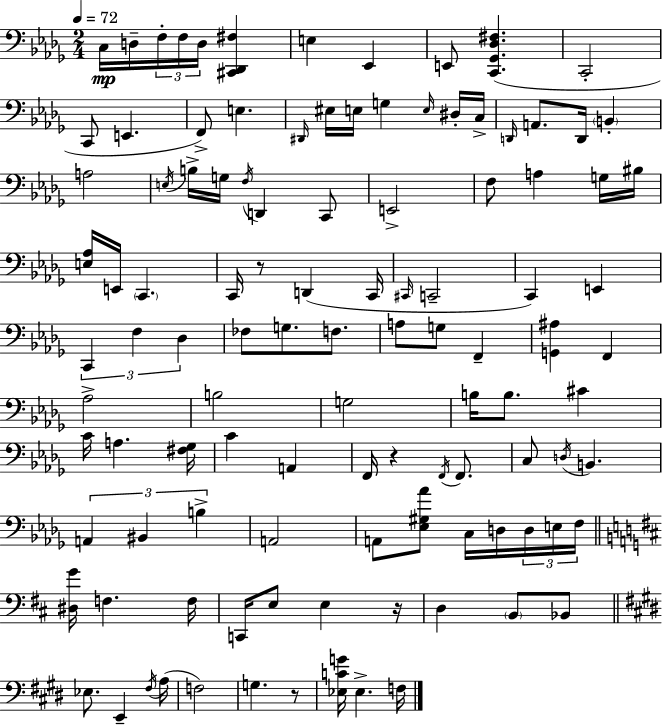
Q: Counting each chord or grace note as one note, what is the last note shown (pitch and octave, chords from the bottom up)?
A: F3